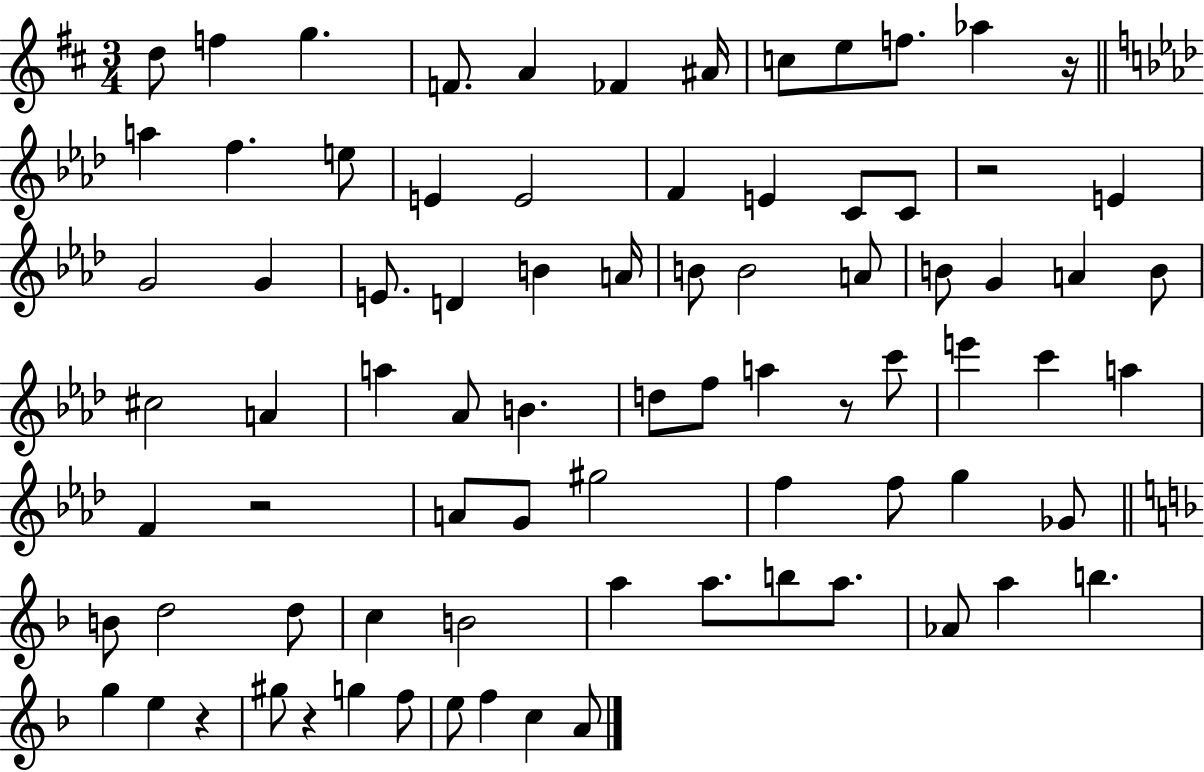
X:1
T:
M:3/4
L:1/8
K:D
d =f2 g3 | =F3/2 A2 _F2 ^A/2 | =c e =f3/2 _a2 z/2 ||
K:Fm
=a2 f3 =e | =E2 =E4 | F2 =E2 C C | z4 =E2 |
G4 G2 | =E3/2 =D2 =B2 =A/2 | =B =B4 =A | =B G2 =A2 =B |
^c4 =A2 | =a2 _A =B3 | =d f =a2 z c' | =e'2 c'2 =a2 |
F2 z4 | =A G ^g4 | f2 f g2 _G ||
K:Dm
=B d4 d | c2 =B4 | a2 a3/2 =b a3/2 | _A =a2 =b3 |
g2 e2 z2 | ^g z2 =g2 f | e f2 c2 A |]